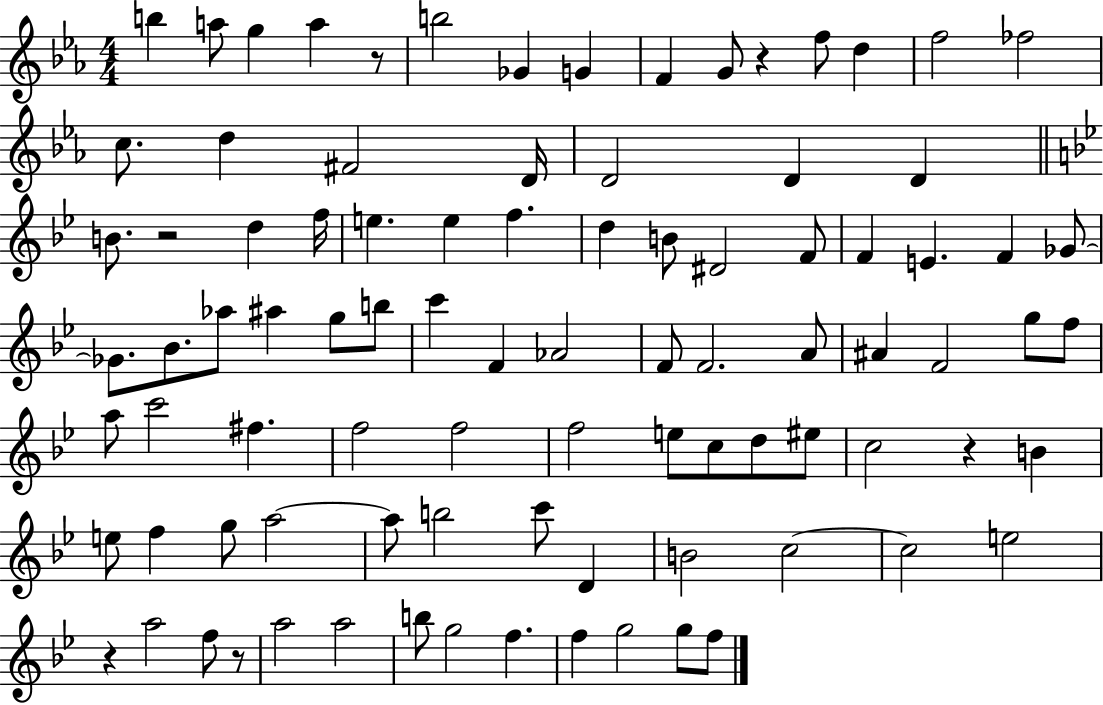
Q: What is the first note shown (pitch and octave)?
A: B5